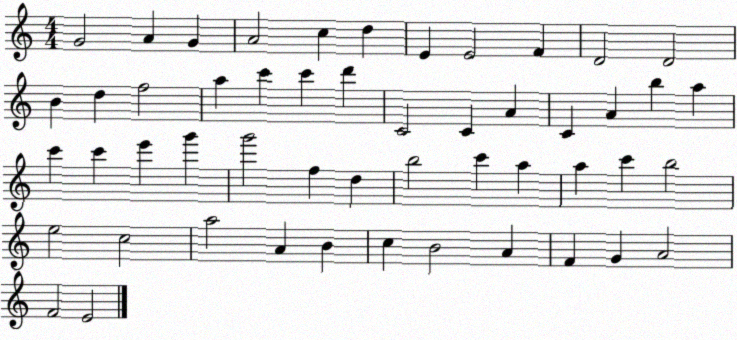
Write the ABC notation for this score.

X:1
T:
M:4/4
L:1/8
K:C
G4 A2 G2 | A4 c2 d2 | E2 E4 F2 | D4 D4 |
B2 d2 f4 | a2 c'2 c'2 d'2 | C4 C2 A2 | C2 A2 b2 a2 |
c'2 c'2 e'2 g'2 | g'4 f2 d2 | b4 c'2 a2 | a2 c'2 b4 |
e4 c4 | a4 A2 B2 | c2 B4 A2 | F2 G2 A4 |
F4 E4 |]